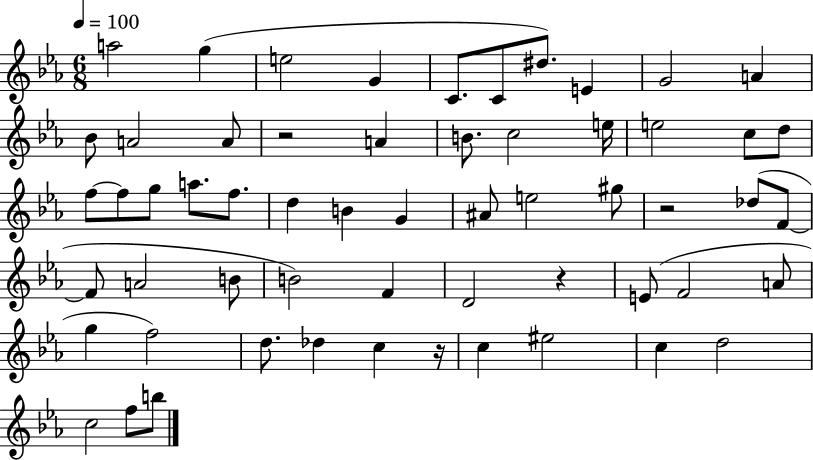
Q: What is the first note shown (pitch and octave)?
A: A5